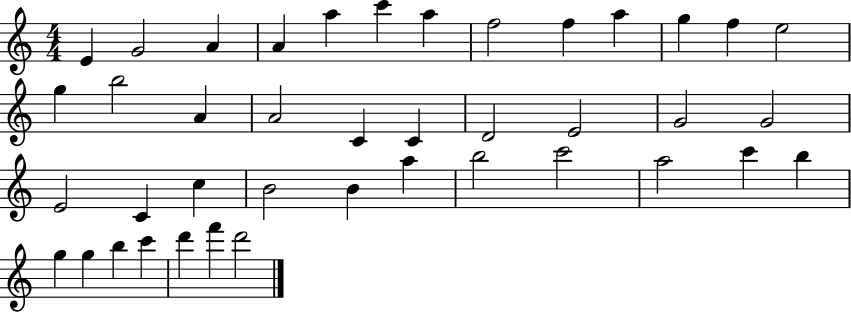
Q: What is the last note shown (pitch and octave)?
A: D6